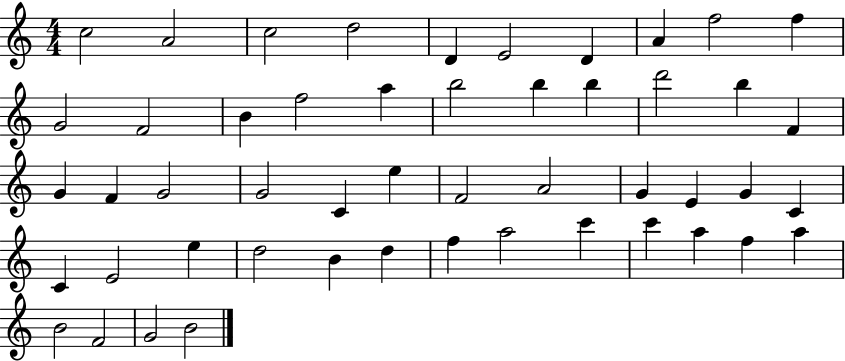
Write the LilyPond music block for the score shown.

{
  \clef treble
  \numericTimeSignature
  \time 4/4
  \key c \major
  c''2 a'2 | c''2 d''2 | d'4 e'2 d'4 | a'4 f''2 f''4 | \break g'2 f'2 | b'4 f''2 a''4 | b''2 b''4 b''4 | d'''2 b''4 f'4 | \break g'4 f'4 g'2 | g'2 c'4 e''4 | f'2 a'2 | g'4 e'4 g'4 c'4 | \break c'4 e'2 e''4 | d''2 b'4 d''4 | f''4 a''2 c'''4 | c'''4 a''4 f''4 a''4 | \break b'2 f'2 | g'2 b'2 | \bar "|."
}